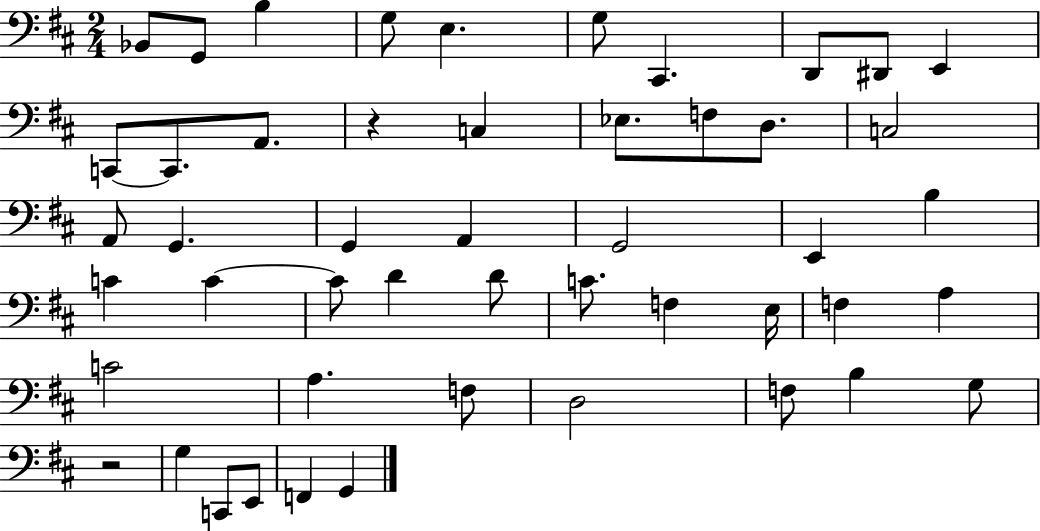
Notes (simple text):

Bb2/e G2/e B3/q G3/e E3/q. G3/e C#2/q. D2/e D#2/e E2/q C2/e C2/e. A2/e. R/q C3/q Eb3/e. F3/e D3/e. C3/h A2/e G2/q. G2/q A2/q G2/h E2/q B3/q C4/q C4/q C4/e D4/q D4/e C4/e. F3/q E3/s F3/q A3/q C4/h A3/q. F3/e D3/h F3/e B3/q G3/e R/h G3/q C2/e E2/e F2/q G2/q